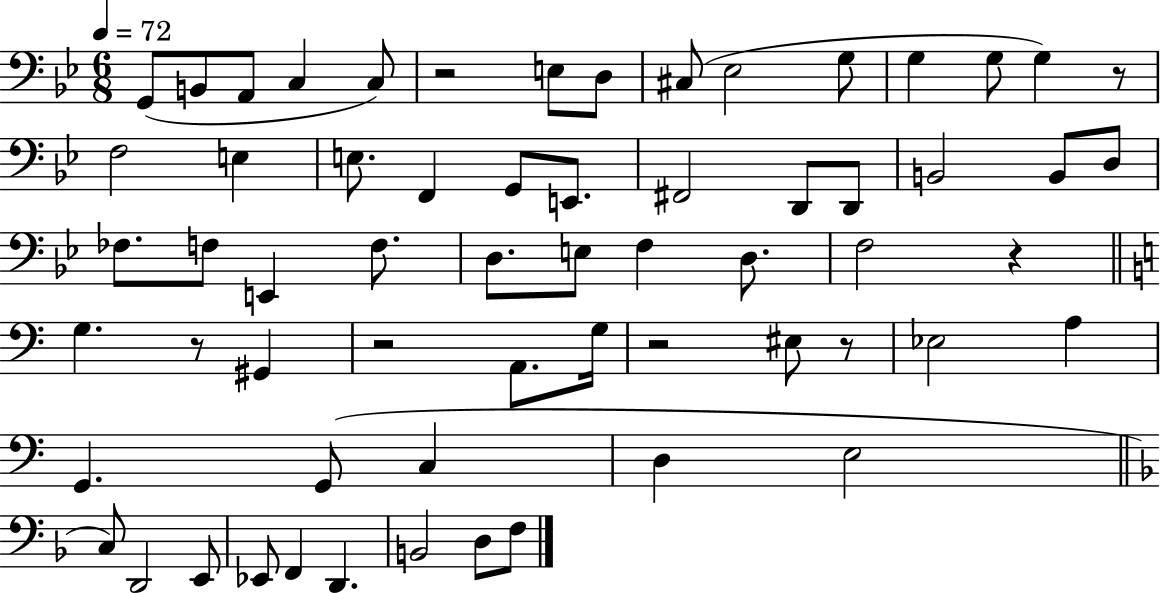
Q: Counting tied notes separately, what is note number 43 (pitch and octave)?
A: G2